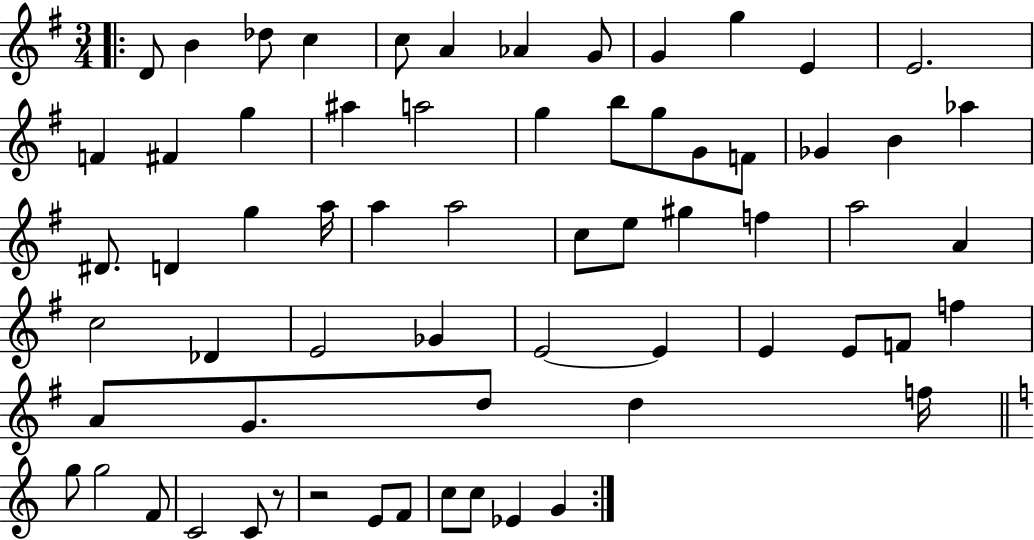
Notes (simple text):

D4/e B4/q Db5/e C5/q C5/e A4/q Ab4/q G4/e G4/q G5/q E4/q E4/h. F4/q F#4/q G5/q A#5/q A5/h G5/q B5/e G5/e G4/e F4/e Gb4/q B4/q Ab5/q D#4/e. D4/q G5/q A5/s A5/q A5/h C5/e E5/e G#5/q F5/q A5/h A4/q C5/h Db4/q E4/h Gb4/q E4/h E4/q E4/q E4/e F4/e F5/q A4/e G4/e. D5/e D5/q F5/s G5/e G5/h F4/e C4/h C4/e R/e R/h E4/e F4/e C5/e C5/e Eb4/q G4/q